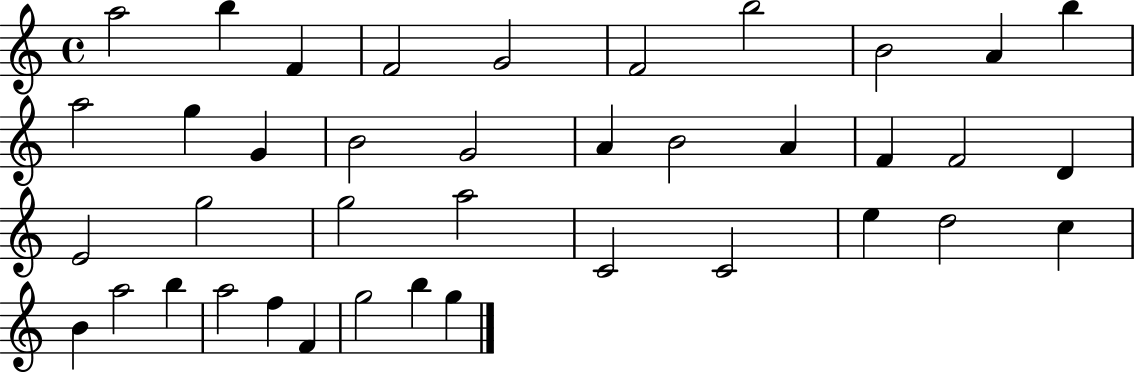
A5/h B5/q F4/q F4/h G4/h F4/h B5/h B4/h A4/q B5/q A5/h G5/q G4/q B4/h G4/h A4/q B4/h A4/q F4/q F4/h D4/q E4/h G5/h G5/h A5/h C4/h C4/h E5/q D5/h C5/q B4/q A5/h B5/q A5/h F5/q F4/q G5/h B5/q G5/q